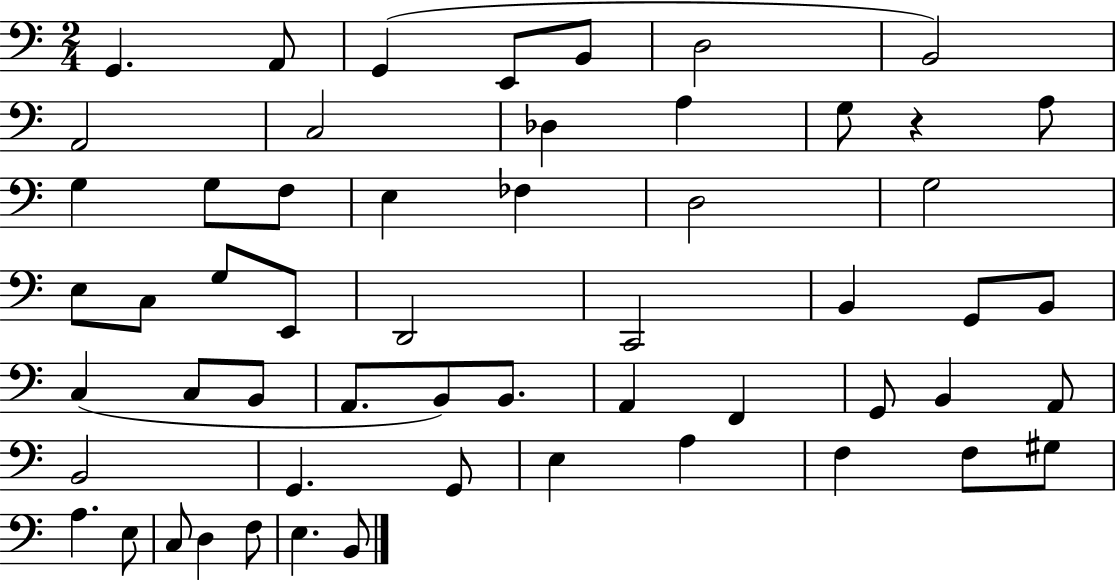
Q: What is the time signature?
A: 2/4